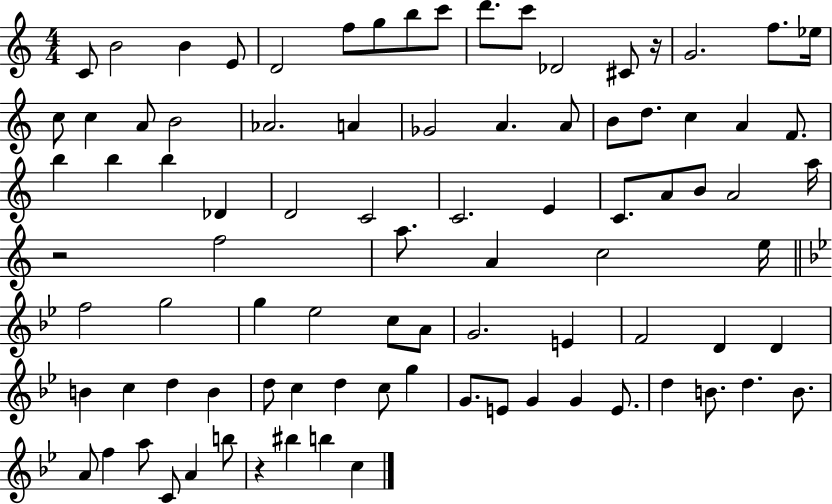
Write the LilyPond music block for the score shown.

{
  \clef treble
  \numericTimeSignature
  \time 4/4
  \key c \major
  c'8 b'2 b'4 e'8 | d'2 f''8 g''8 b''8 c'''8 | d'''8. c'''8 des'2 cis'8 r16 | g'2. f''8. ees''16 | \break c''8 c''4 a'8 b'2 | aes'2. a'4 | ges'2 a'4. a'8 | b'8 d''8. c''4 a'4 f'8. | \break b''4 b''4 b''4 des'4 | d'2 c'2 | c'2. e'4 | c'8. a'8 b'8 a'2 a''16 | \break r2 f''2 | a''8. a'4 c''2 e''16 | \bar "||" \break \key bes \major f''2 g''2 | g''4 ees''2 c''8 a'8 | g'2. e'4 | f'2 d'4 d'4 | \break b'4 c''4 d''4 b'4 | d''8 c''4 d''4 c''8 g''4 | g'8. e'8 g'4 g'4 e'8. | d''4 b'8. d''4. b'8. | \break a'8 f''4 a''8 c'8 a'4 b''8 | r4 bis''4 b''4 c''4 | \bar "|."
}